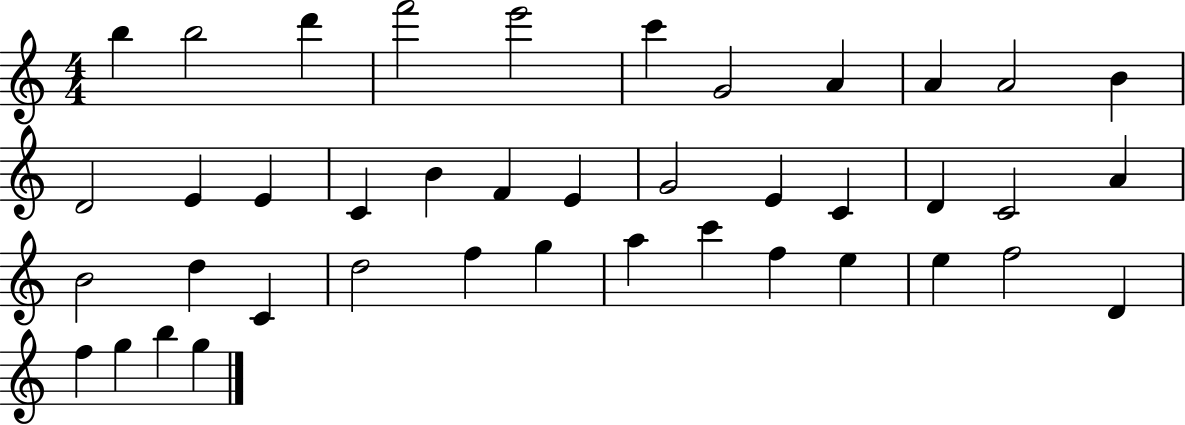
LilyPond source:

{
  \clef treble
  \numericTimeSignature
  \time 4/4
  \key c \major
  b''4 b''2 d'''4 | f'''2 e'''2 | c'''4 g'2 a'4 | a'4 a'2 b'4 | \break d'2 e'4 e'4 | c'4 b'4 f'4 e'4 | g'2 e'4 c'4 | d'4 c'2 a'4 | \break b'2 d''4 c'4 | d''2 f''4 g''4 | a''4 c'''4 f''4 e''4 | e''4 f''2 d'4 | \break f''4 g''4 b''4 g''4 | \bar "|."
}